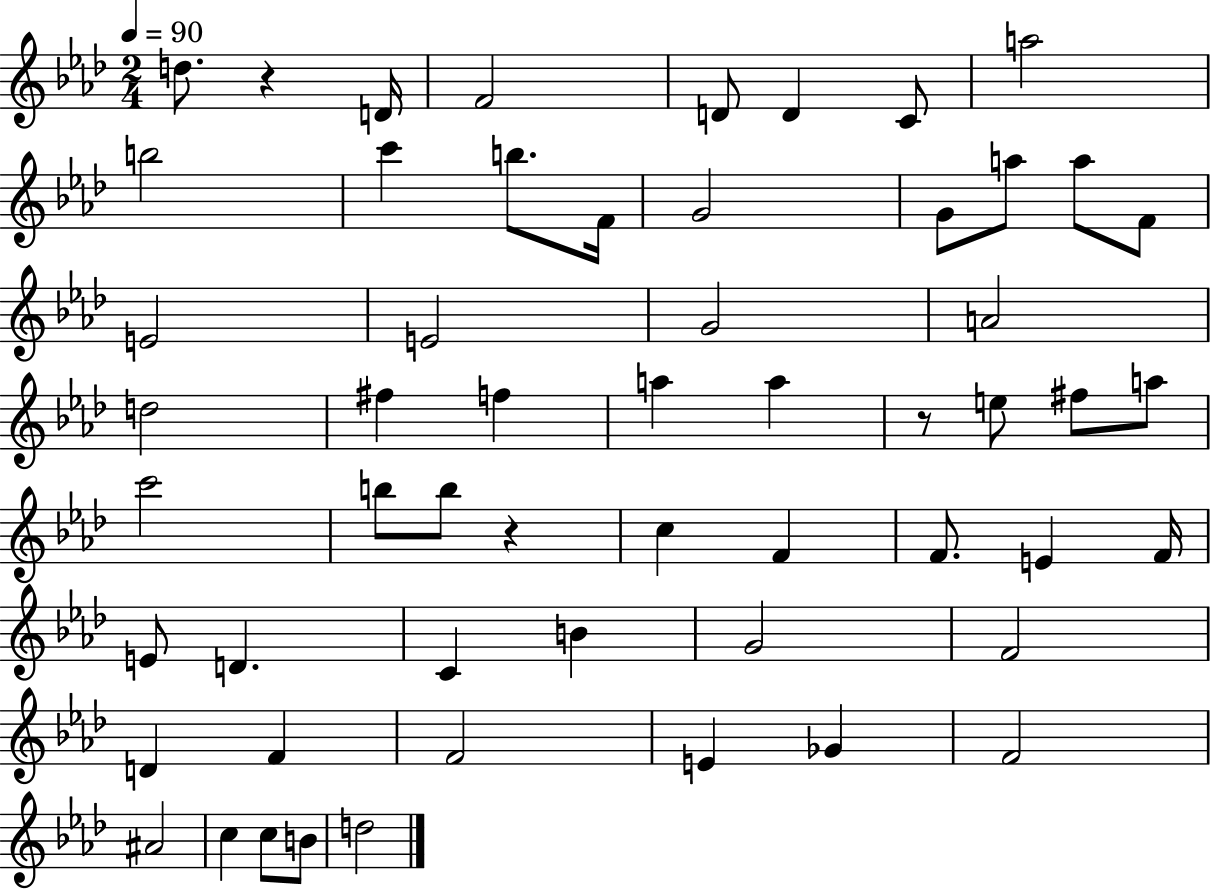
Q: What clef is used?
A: treble